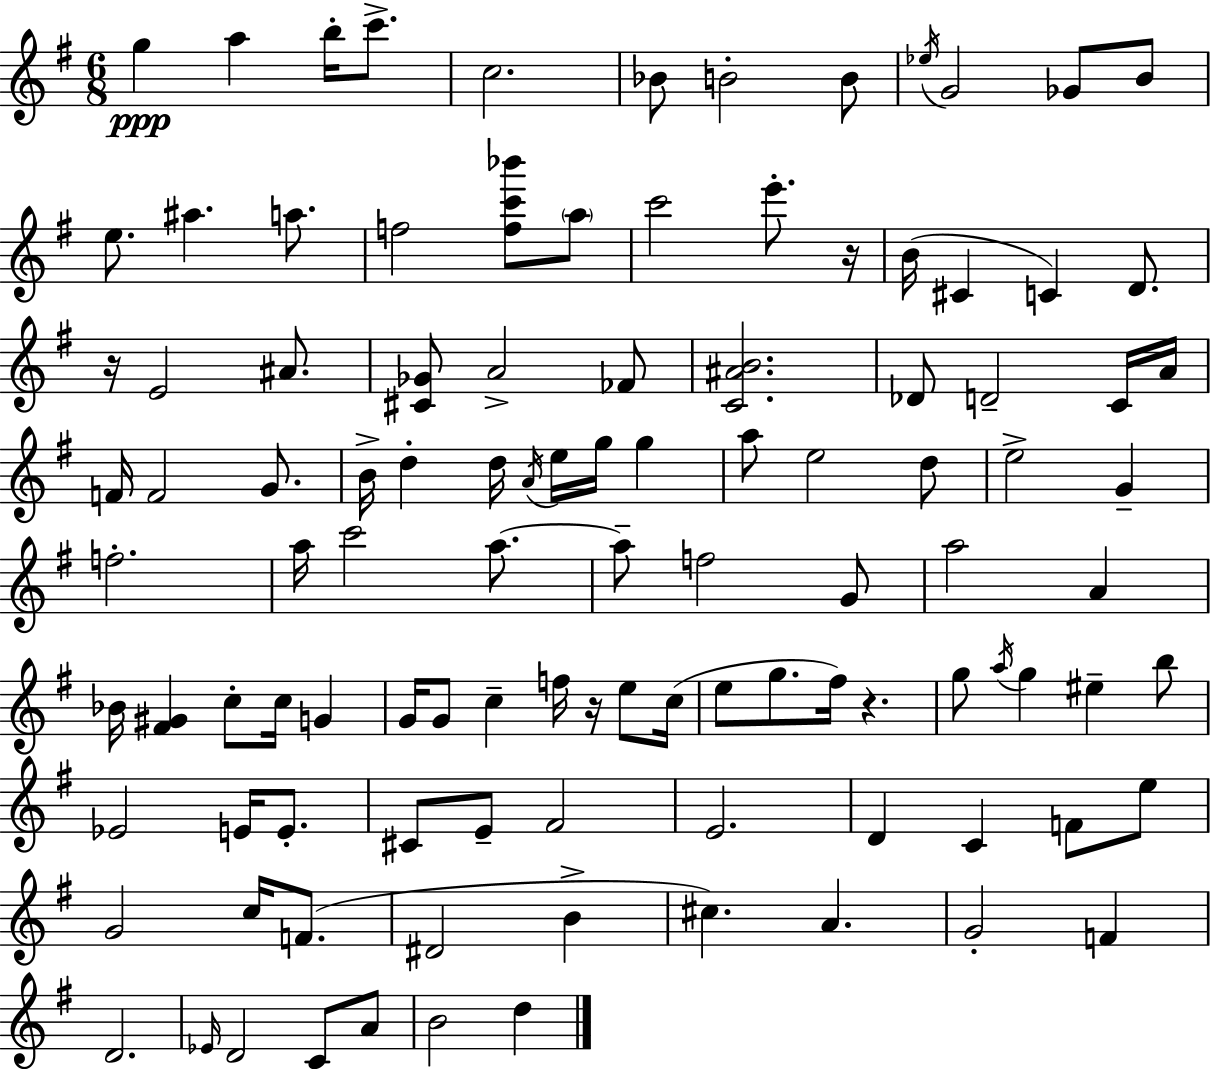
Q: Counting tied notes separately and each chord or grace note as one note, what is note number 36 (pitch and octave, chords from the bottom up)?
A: F4